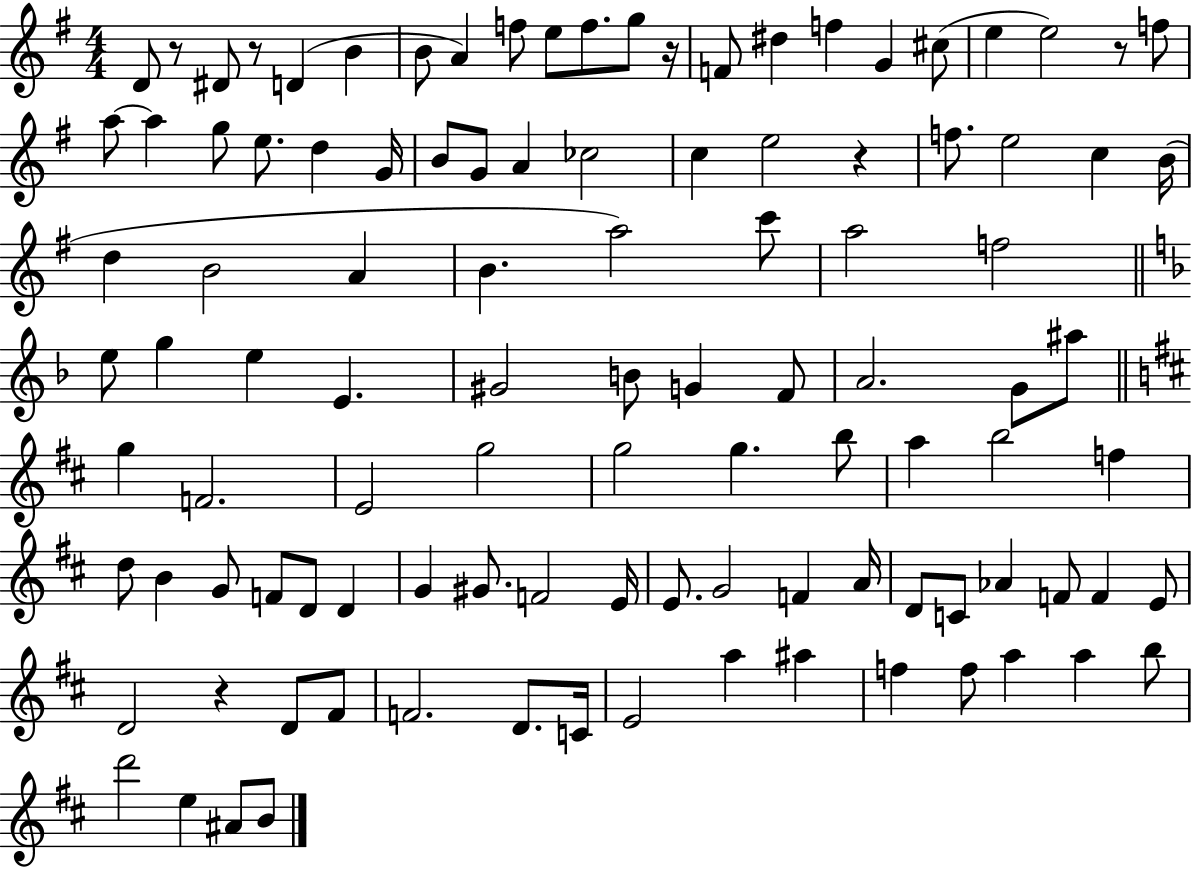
D4/e R/e D#4/e R/e D4/q B4/q B4/e A4/q F5/e E5/e F5/e. G5/e R/s F4/e D#5/q F5/q G4/q C#5/e E5/q E5/h R/e F5/e A5/e A5/q G5/e E5/e. D5/q G4/s B4/e G4/e A4/q Cb5/h C5/q E5/h R/q F5/e. E5/h C5/q B4/s D5/q B4/h A4/q B4/q. A5/h C6/e A5/h F5/h E5/e G5/q E5/q E4/q. G#4/h B4/e G4/q F4/e A4/h. G4/e A#5/e G5/q F4/h. E4/h G5/h G5/h G5/q. B5/e A5/q B5/h F5/q D5/e B4/q G4/e F4/e D4/e D4/q G4/q G#4/e. F4/h E4/s E4/e. G4/h F4/q A4/s D4/e C4/e Ab4/q F4/e F4/q E4/e D4/h R/q D4/e F#4/e F4/h. D4/e. C4/s E4/h A5/q A#5/q F5/q F5/e A5/q A5/q B5/e D6/h E5/q A#4/e B4/e